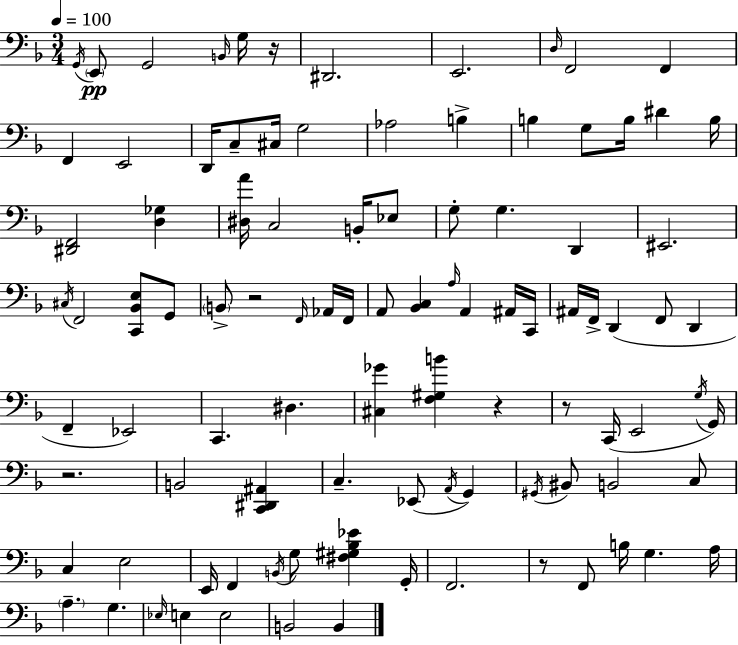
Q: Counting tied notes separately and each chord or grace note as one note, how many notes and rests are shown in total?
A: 98